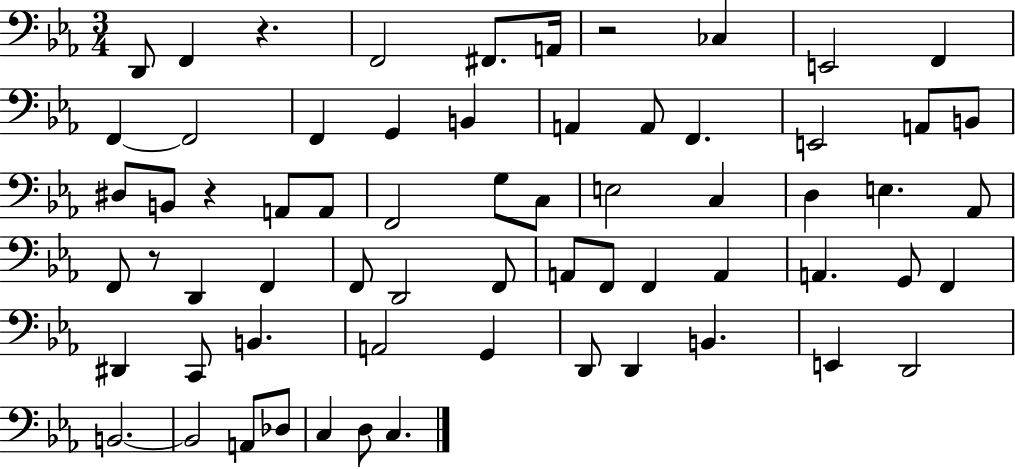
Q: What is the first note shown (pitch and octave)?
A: D2